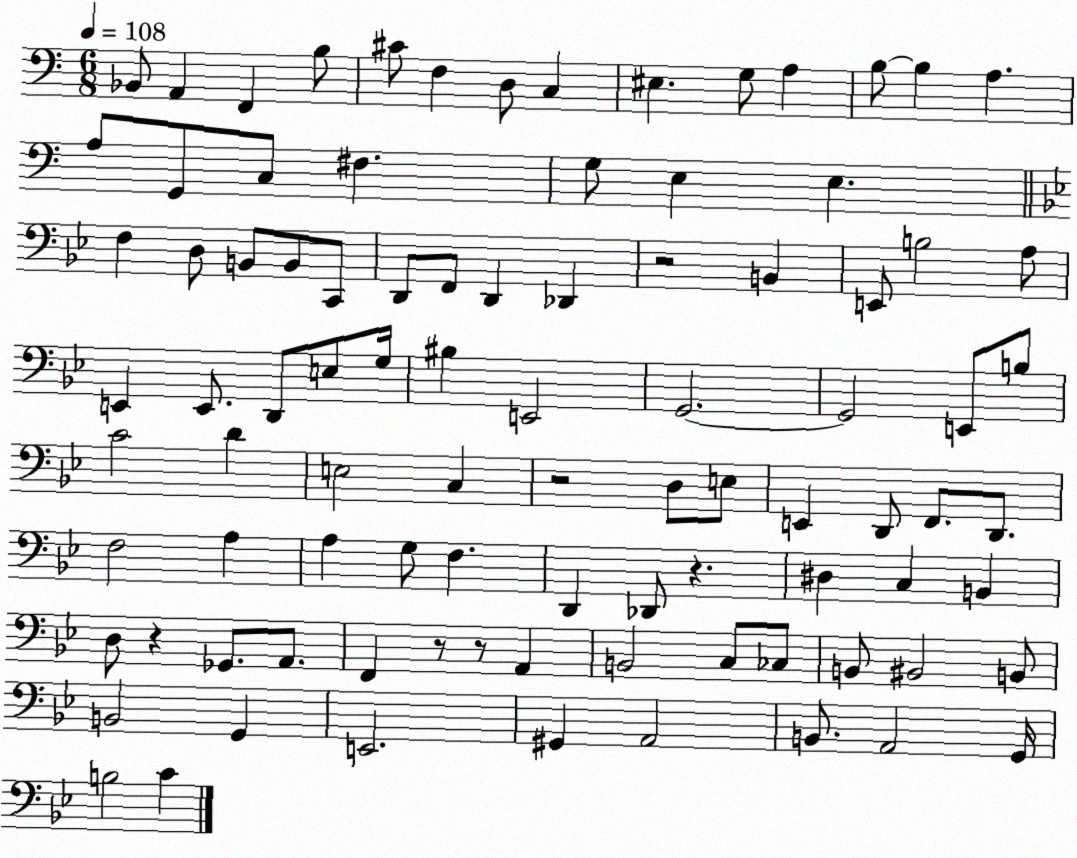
X:1
T:
M:6/8
L:1/8
Q:1/4=108
K:C clef=bass
_B,, A,,2 F,,2 =B, | ^C F,2 D, =C,2 | ^E,3 G, A,2 | B,- B,2 A,3 |
A, G,, C, ^F,3 | G, E,2 E,3 ||
K:Gm clef=bass
F,2 D, =B,, =B,, C,, | D,, F,, D,,2 _D,,2 | z4 =B,,2 | =E,, =B,4 A, |
=E,,2 =E,,3/2 D,, =E, G,/2 | ^B,2 =E,,4 | G,,6- | G,,4 =E,, =B, |
C4 D2 | =E,4 C,2 | z4 D, =E, | =E,,2 D,, F,,3/2 D,,3/2 |
F,4 A,2 | A,2 G, F,3 | D,,2 _D,, z3 | ^D,2 C,2 =B,,2 |
D, z2 _G,,3/2 A,,3/2 | F,,2 z z A,,2 | =B,,4 C, _C, | =B,, ^B,,4 =B,, |
=B,,4 G,,2 | =E,,6 | ^G,,2 A,,4 | =B,,3/2 A,,4 G,,/2 |
=B,4 C2 |]